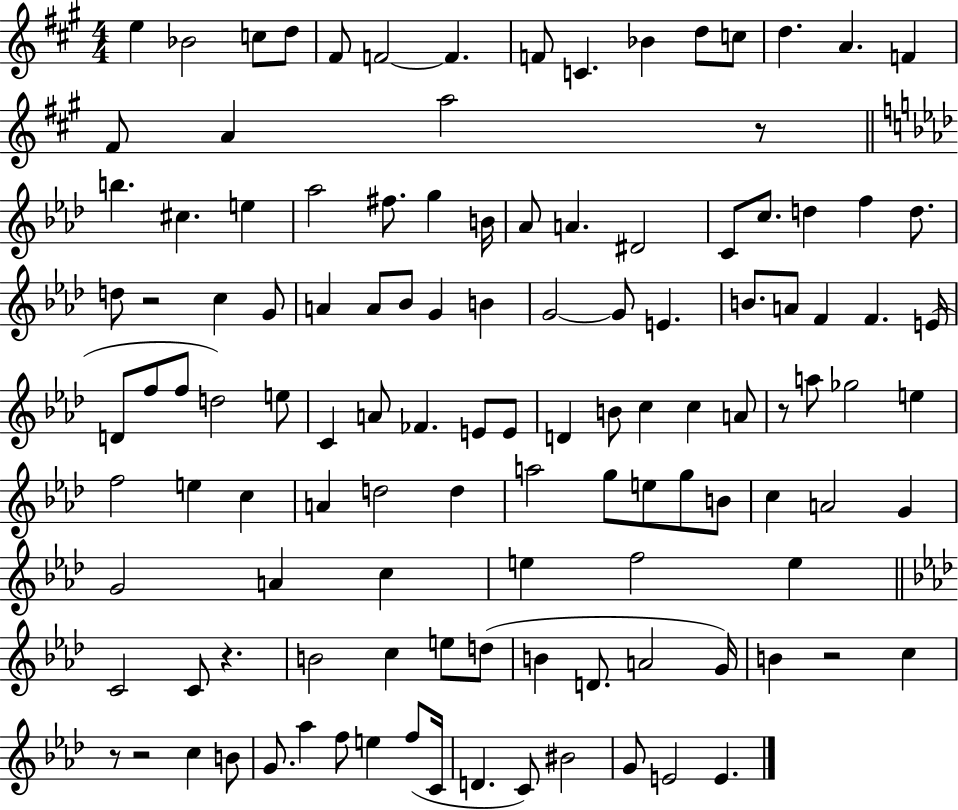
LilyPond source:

{
  \clef treble
  \numericTimeSignature
  \time 4/4
  \key a \major
  e''4 bes'2 c''8 d''8 | fis'8 f'2~ f'4. | f'8 c'4. bes'4 d''8 c''8 | d''4. a'4. f'4 | \break fis'8 a'4 a''2 r8 | \bar "||" \break \key aes \major b''4. cis''4. e''4 | aes''2 fis''8. g''4 b'16 | aes'8 a'4. dis'2 | c'8 c''8. d''4 f''4 d''8. | \break d''8 r2 c''4 g'8 | a'4 a'8 bes'8 g'4 b'4 | g'2~ g'8 e'4. | b'8. a'8 f'4 f'4. e'16( | \break d'8 f''8 f''8 d''2) e''8 | c'4 a'8 fes'4. e'8 e'8 | d'4 b'8 c''4 c''4 a'8 | r8 a''8 ges''2 e''4 | \break f''2 e''4 c''4 | a'4 d''2 d''4 | a''2 g''8 e''8 g''8 b'8 | c''4 a'2 g'4 | \break g'2 a'4 c''4 | e''4 f''2 e''4 | \bar "||" \break \key aes \major c'2 c'8 r4. | b'2 c''4 e''8 d''8( | b'4 d'8. a'2 g'16) | b'4 r2 c''4 | \break r8 r2 c''4 b'8 | g'8. aes''4 f''8 e''4 f''8( c'16 | d'4. c'8) bis'2 | g'8 e'2 e'4. | \break \bar "|."
}